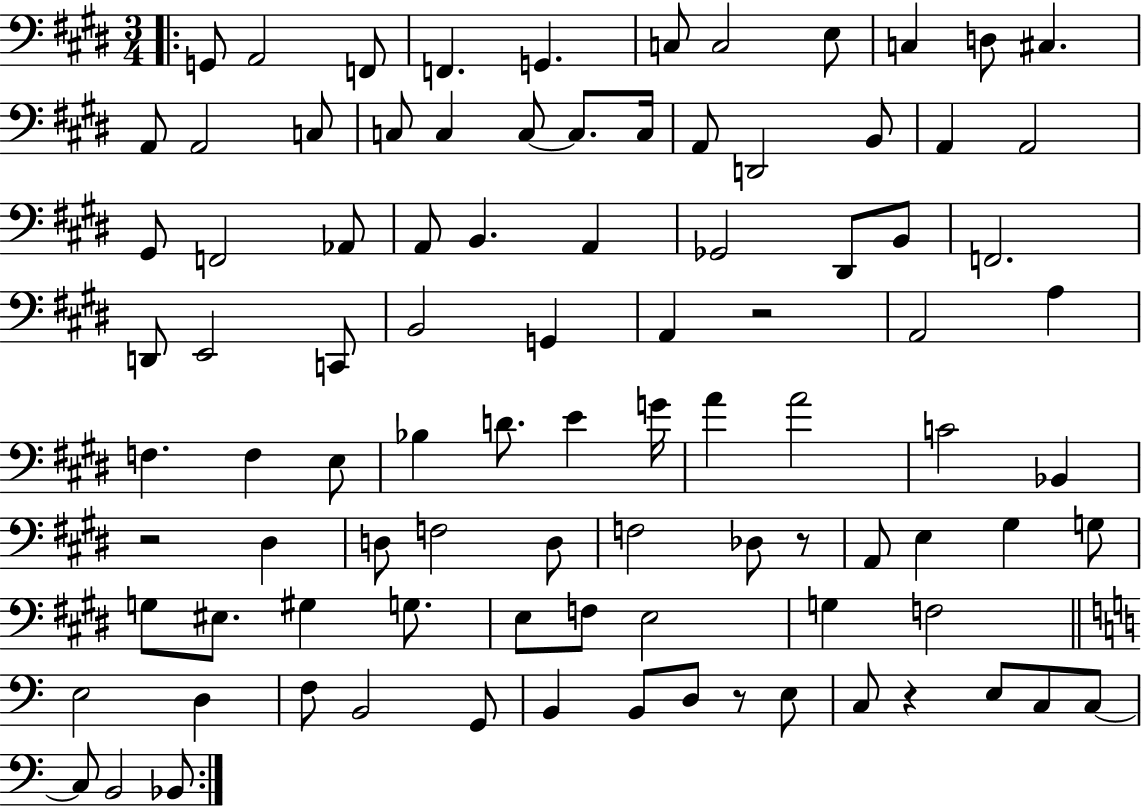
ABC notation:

X:1
T:
M:3/4
L:1/8
K:E clef=bass
|: =G,, A,,4 =F,, | =F,,3 =G,,3 | =C, =C,4 E, | =C,2 =D, ^C,3 |
A,, A,,4 =C, | =C, =C,2 =C,- =C,3/2 =C,/2 | A,, =D,,4 B,, | A,,2 A,,4 |
G,, =F,,4 _A,, | A,, B,,3 A,,2 | _G,,4 D,, B,, | =F,,6 |
=D,, E,,4 =C,, | B,,4 =G,,2 | A,,2 z4 | A,,4 A,2 |
=F,3 =F,2 E, | _B,2 =D3/2 E2 =G/2 | A2 A4 | =C4 _B,,2 |
z4 D,2 | =D, =F,4 =D, | =F,4 _D, z | A,, E,2 G,2 =G, |
=G, ^E,3/2 ^G,2 =G,3/2 | E, =F, E,4 | =G,2 =F,4 ||
K:C clef=bass
E,4 D,2 | F, B,,4 G,, | B,,2 B,, D, z E, | C, z2 E, C, C,- |
C, B,,4 _B,, :|